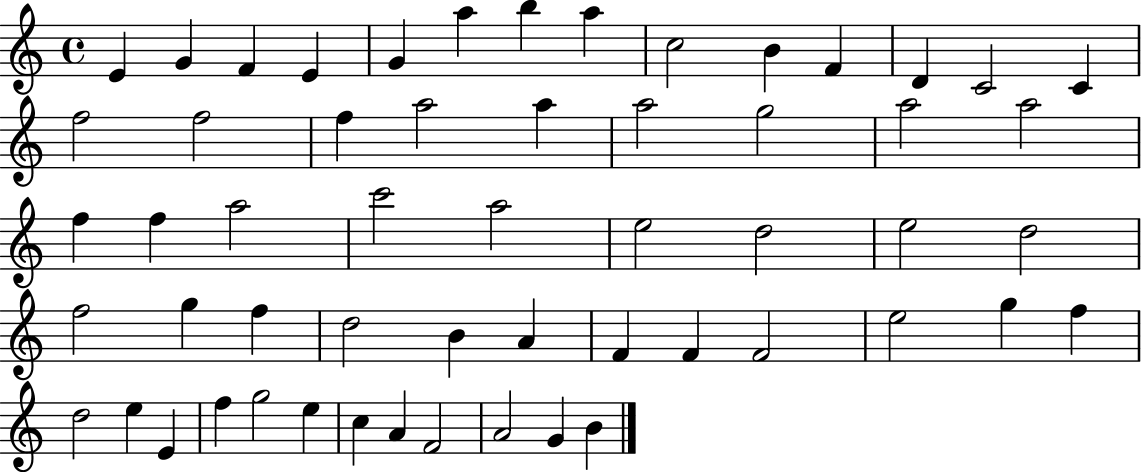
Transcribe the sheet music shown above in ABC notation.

X:1
T:
M:C
L:1/8
K:C
E2 G2 F2 E2 | G2 a2 b2 a2 | c4 B2 F2 | D2 C4 C2 |
f4 f4 | f2 a4 a2 | a4 g4 | a4 a4 |
f2 f2 a4 | c'4 a4 | e4 d4 | e4 d4 |
f4 g2 f2 | d4 B2 A2 | F2 F2 F4 | e4 g2 f2 |
d4 e2 E2 | f2 g4 e2 | c2 A2 F4 | A4 G2 B2 |]